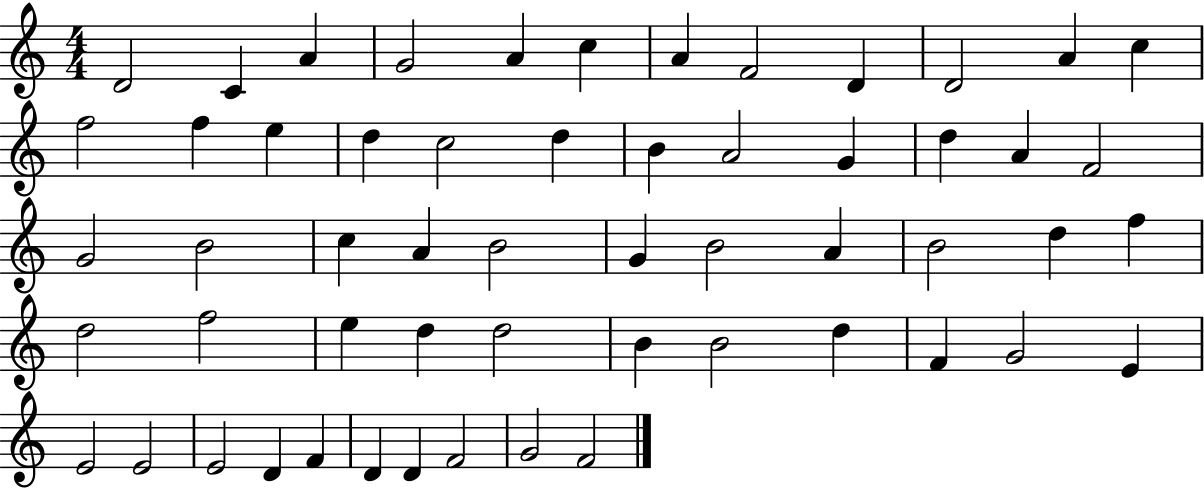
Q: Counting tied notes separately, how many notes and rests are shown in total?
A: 56